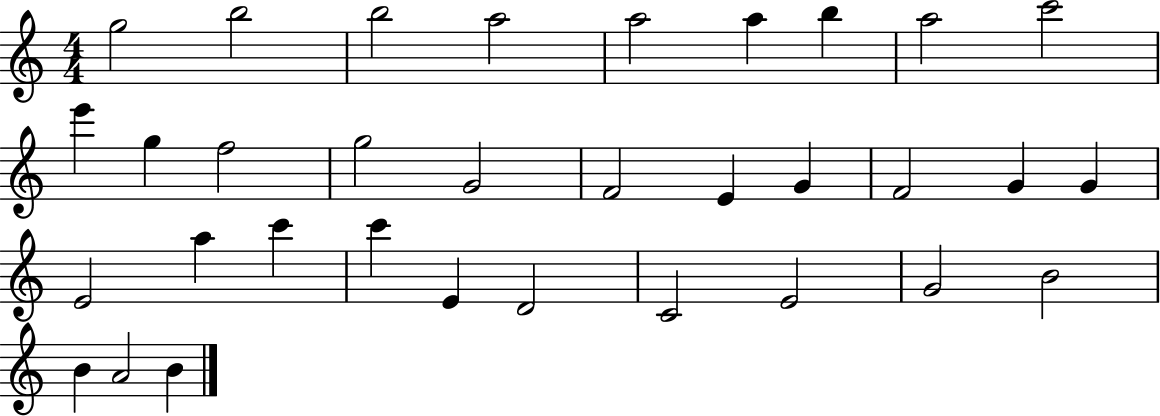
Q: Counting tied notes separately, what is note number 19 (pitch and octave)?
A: G4